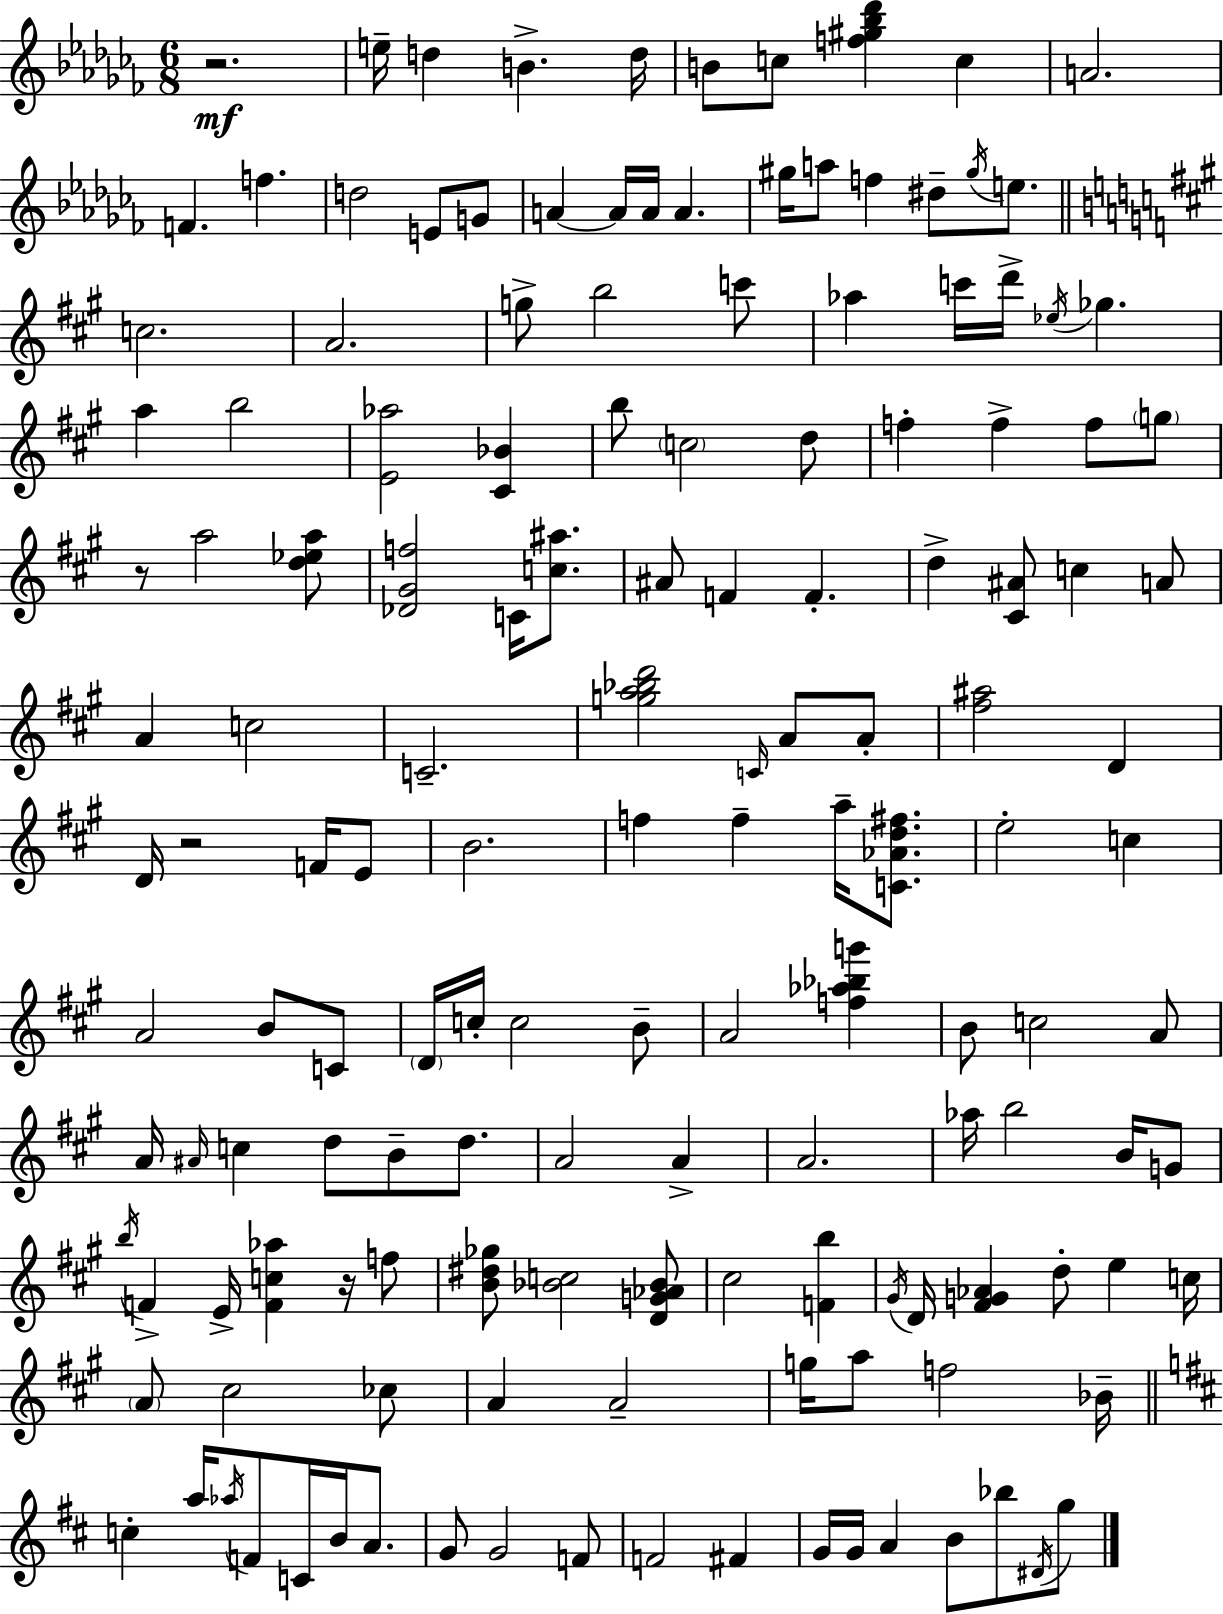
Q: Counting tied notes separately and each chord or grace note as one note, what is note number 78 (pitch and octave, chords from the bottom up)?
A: B4